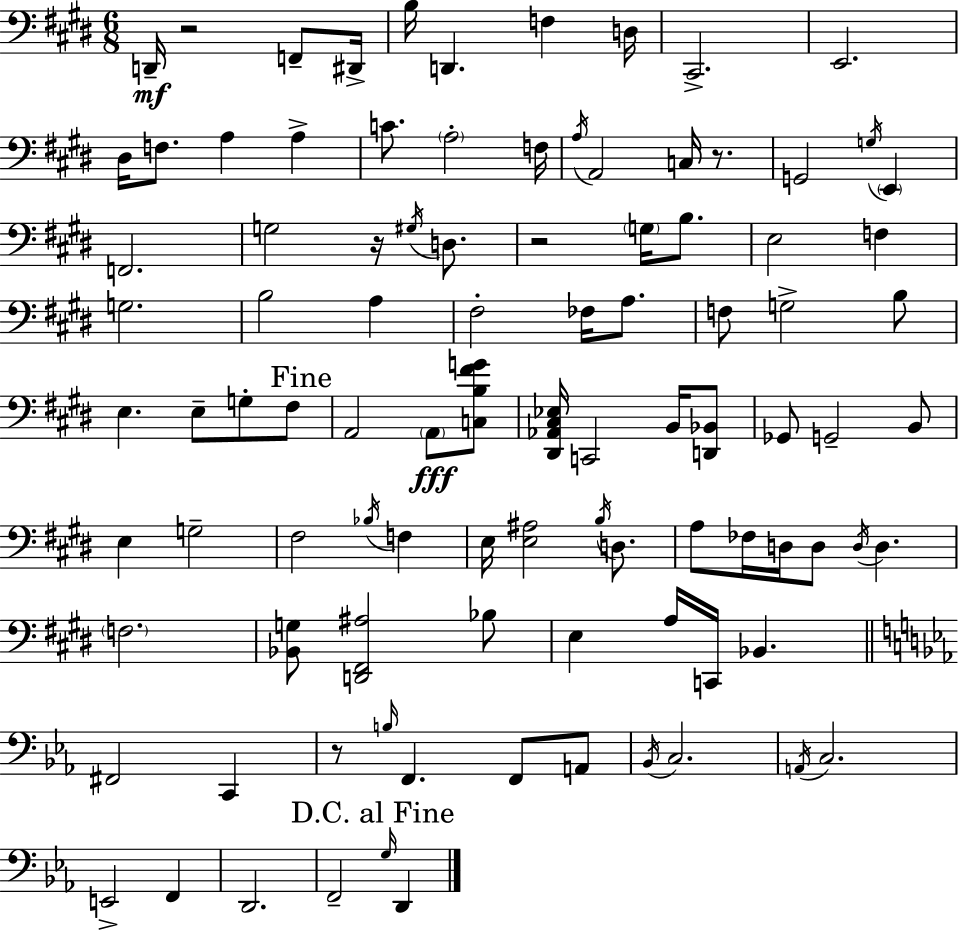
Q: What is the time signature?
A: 6/8